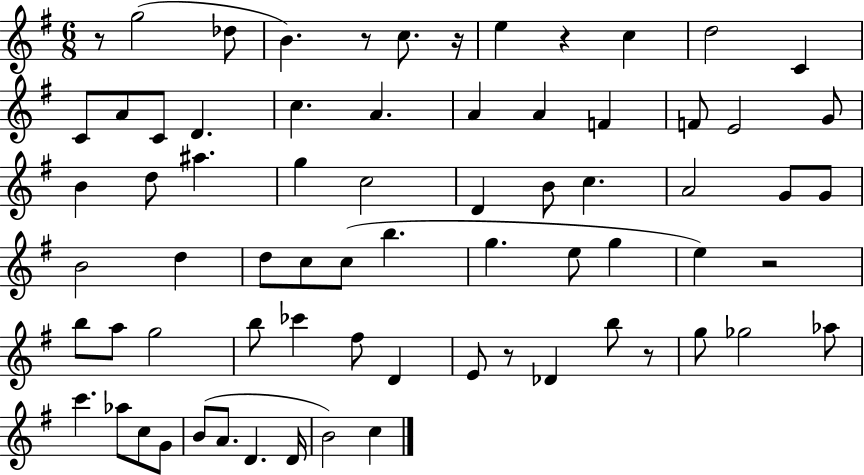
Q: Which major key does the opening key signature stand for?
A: G major